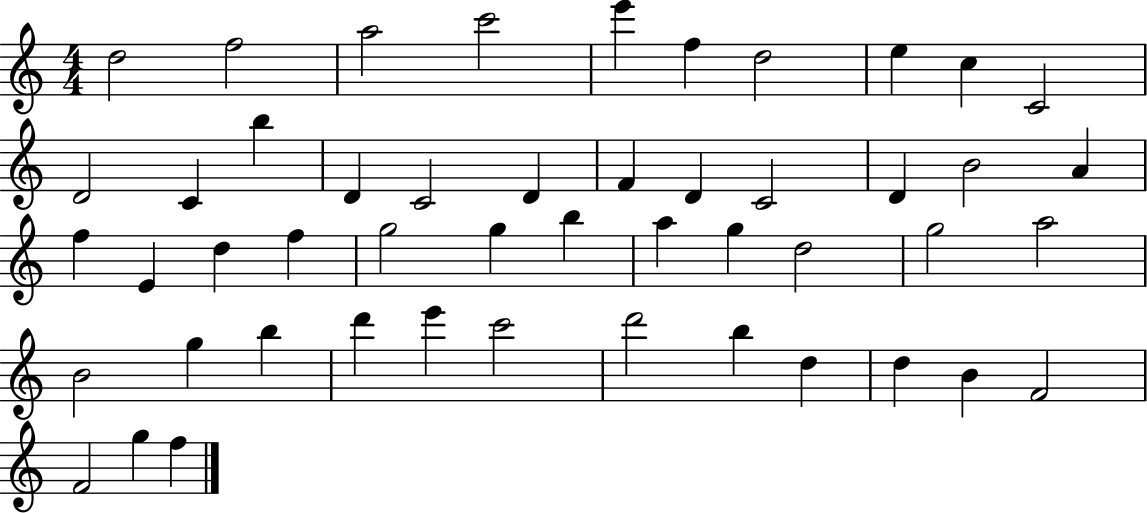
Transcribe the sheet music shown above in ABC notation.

X:1
T:
M:4/4
L:1/8
K:C
d4 f4 | a4 c'4 | e'2 f2 d4 | e2 c2 C4 |
D4 C2 b2 | D2 C4 D2 | F2 D2 C4 | D2 B4 A2 |
f2 E2 d2 f2 | g4 g2 b2 | a2 g2 d4 | g4 a4 |
B4 g2 b2 | d'2 e'2 c'4 | d'4 b2 d2 | d2 B2 F4 |
F4 g2 f2 |]